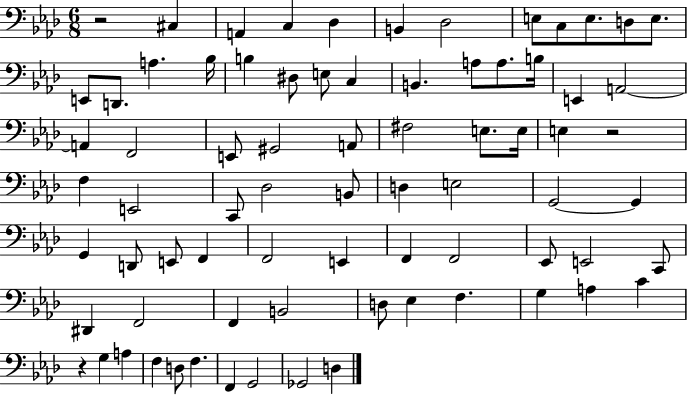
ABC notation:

X:1
T:
M:6/8
L:1/8
K:Ab clef=bass
z4 ^C,2 | =A,,2 C,2 D,2 | =B,,2 D,4 | =E, C, =E,3/2 =D, =E,3/2 |
=E,, =D,,3/2 =A,3 B,/2 | =B,2 ^D, =E, C,2 | =B,,3 =A, =A,3/2 =B,/2 | =E,,2 =A,,4- |
=A,,2 F,,4 | =E,, ^G,,4 =A,, | ^F,4 =E,3/2 =E,/2 | =E,2 z4 |
F,2 =E,,4 | C,, D,4 =B,, | =D,2 =E,4 | G,,4- G,,2 |
G,,2 =D,, =E,, F,,2 | F,,4 =E,,2 | F,,2 F,,4 | E,, =E,,4 C,, |
^D,,2 F,,4 | F,,2 =B,,4 | =D, E,2 F,3 | G,2 =A,2 C2 |
z2 G,2 =A,2 | F,2 =D, F,3 | F,,2 G,,4 | _G,,4 =D,2 |]